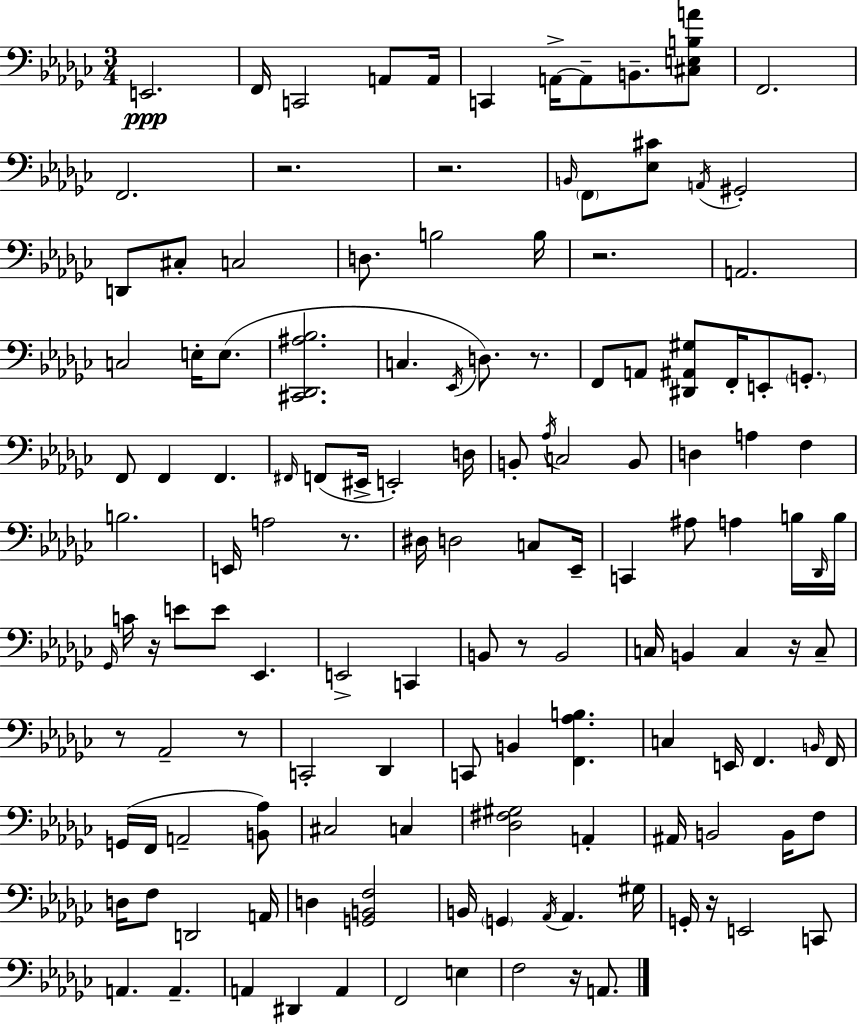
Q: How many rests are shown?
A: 12